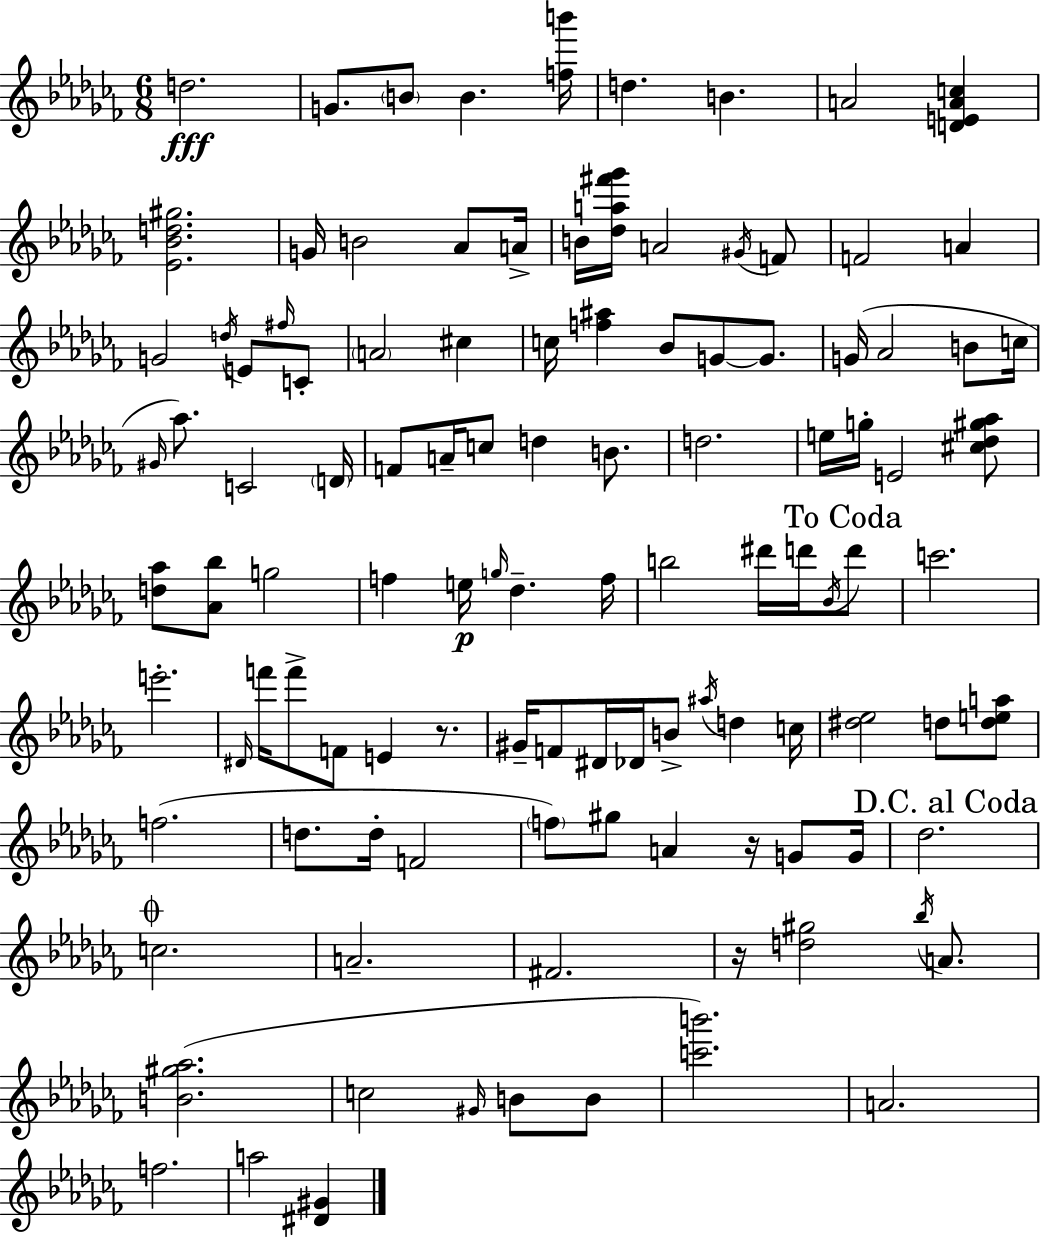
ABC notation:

X:1
T:
M:6/8
L:1/8
K:Abm
!fff!=d6 | =G3/2 =B =B3 [=f=b']/2 | =d3 =B3 | =A4 [=D=E=A=c]2 |
[EB=d^g]6 | =G/2 =B4 A !accent!=A/2 | =B/2 [d=a^f'g']/2 =A4 {/^G/2} =F | =F4 =A2 |
=G4 {/=d/2} =E {^f/2} .=C | =A4 ^c2 | =c/2 [=f^a]2 B =G- =G3/2 | (=G/2 A4 =B =c/2 |
{^G/2} a3/2) =C4 =D/2 | =F !tenuto!=A/2 =c =d2 =B3/2 | =d6 | =e/2 .=g/2 =E4 [^cd^ga] |
[=da] [Ab] =g4 | =f2 !p!=e/2 {=g/2} !tenuto!d3 =f/2 | =b4 ^d'/2 =d'/2 {/_B/2} =d' "^To Coda"| =c'6 |
.=e'6 | {^D/2} =f'/2 !accent!=f' =F =E2 z3/2 | !tenuto!^G/2 =F ^D/2 _D/2 !accent!=B {/^a/2} =d2 =c/2 | [^de]4 =d [=d=e=a] |
(=f6 | =d3/2 .=d/2 =F4 | =f) ^g =A2 z/2 =G =G/2 | d6 "^D.C. al Coda"|
!coda!=c6 | !tenuto!=A6 | ^F6 | z/2 [=d^g]4 {/b/2} =A3/2 |
([=B^ga]6 | =c4 {^G/2} =B =B | [=c'=b']6) | =A6 |
=f6 | =a4 [^D^G]2 |]